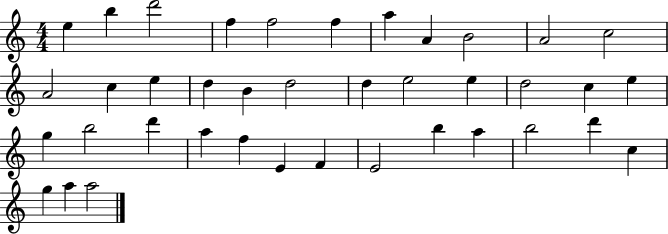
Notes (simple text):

E5/q B5/q D6/h F5/q F5/h F5/q A5/q A4/q B4/h A4/h C5/h A4/h C5/q E5/q D5/q B4/q D5/h D5/q E5/h E5/q D5/h C5/q E5/q G5/q B5/h D6/q A5/q F5/q E4/q F4/q E4/h B5/q A5/q B5/h D6/q C5/q G5/q A5/q A5/h